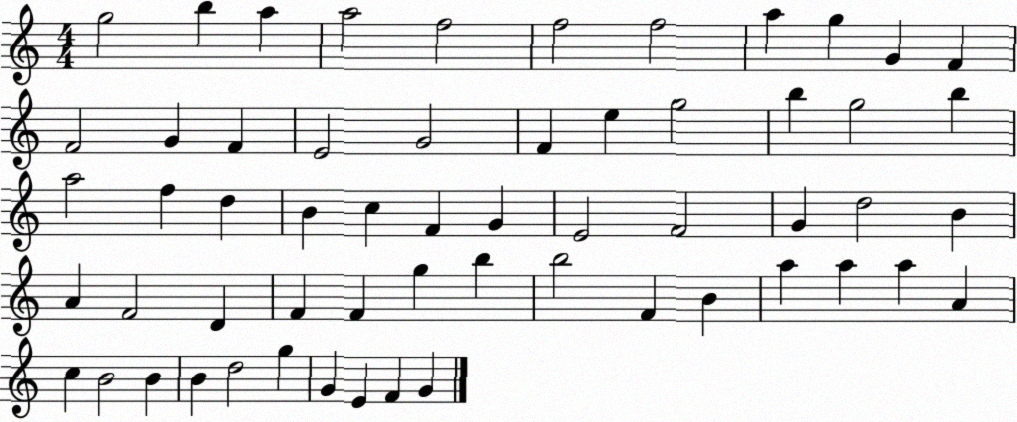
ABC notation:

X:1
T:
M:4/4
L:1/8
K:C
g4 b2 a2 | a4 f4 | f4 f4 | a2 g2 G2 F2 |
F4 G2 F2 | E4 G4 | F2 e2 g4 | b2 g4 b2 |
a4 f2 d2 | B2 c2 F2 G2 | E4 F4 | G2 d4 B2 |
A2 F4 D2 | F2 F2 g2 b2 | b4 F2 B2 | a2 a2 a2 A2 |
c2 B4 B2 | B2 d4 g2 | G2 E2 F2 G2 |]